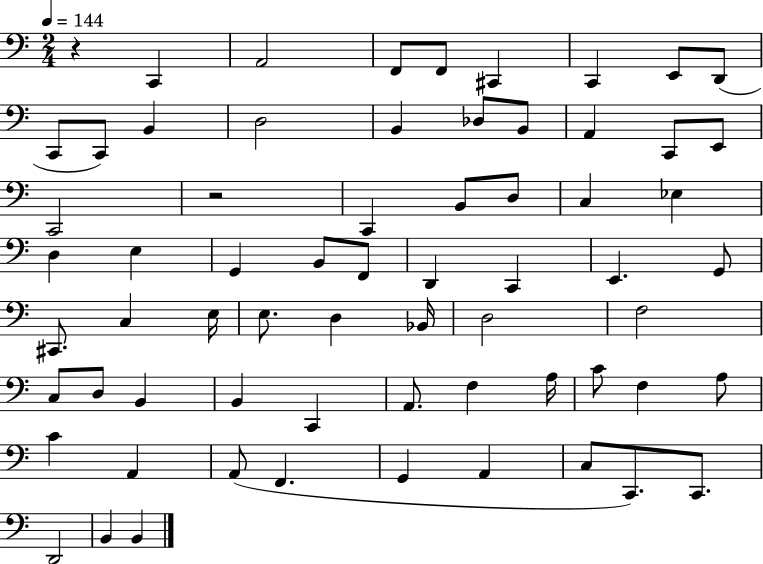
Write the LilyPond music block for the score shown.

{
  \clef bass
  \numericTimeSignature
  \time 2/4
  \key c \major
  \tempo 4 = 144
  r4 c,4 | a,2 | f,8 f,8 cis,4 | c,4 e,8 d,8( | \break c,8 c,8) b,4 | d2 | b,4 des8 b,8 | a,4 c,8 e,8 | \break c,2 | r2 | c,4 b,8 d8 | c4 ees4 | \break d4 e4 | g,4 b,8 f,8 | d,4 c,4 | e,4. g,8 | \break cis,8. c4 e16 | e8. d4 bes,16 | d2 | f2 | \break c8 d8 b,4 | b,4 c,4 | a,8. f4 a16 | c'8 f4 a8 | \break c'4 a,4 | a,8( f,4. | g,4 a,4 | c8 c,8.) c,8. | \break d,2 | b,4 b,4 | \bar "|."
}